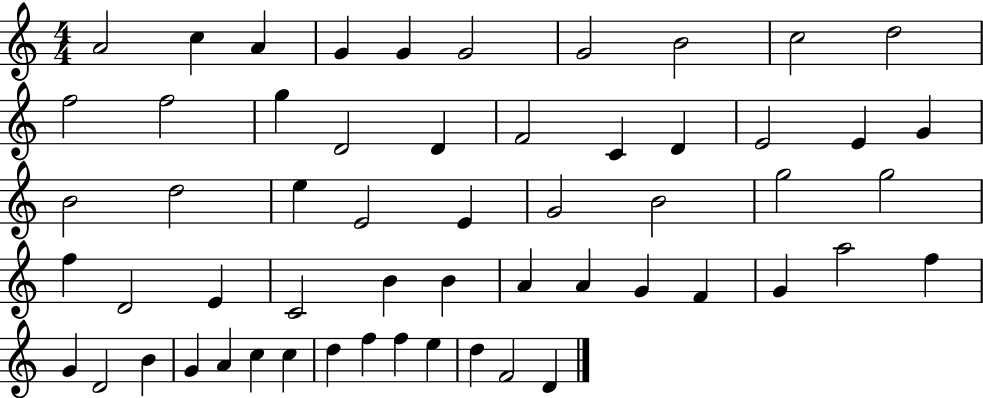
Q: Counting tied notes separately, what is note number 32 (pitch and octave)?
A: D4